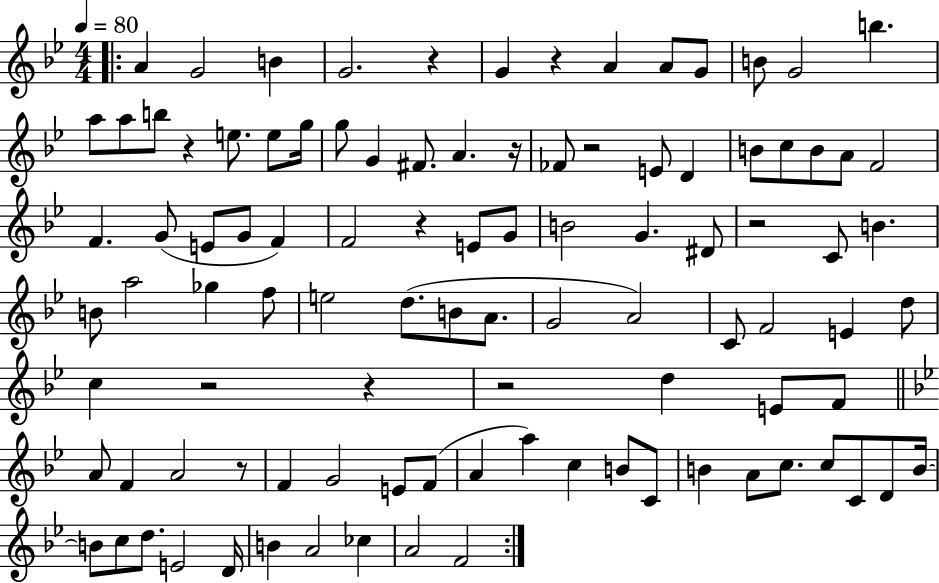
{
  \clef treble
  \numericTimeSignature
  \time 4/4
  \key bes \major
  \tempo 4 = 80
  \repeat volta 2 { \bar ".|:" a'4 g'2 b'4 | g'2. r4 | g'4 r4 a'4 a'8 g'8 | b'8 g'2 b''4. | \break a''8 a''8 b''8 r4 e''8. e''8 g''16 | g''8 g'4 fis'8. a'4. r16 | fes'8 r2 e'8 d'4 | b'8 c''8 b'8 a'8 f'2 | \break f'4. g'8( e'8 g'8 f'4) | f'2 r4 e'8 g'8 | b'2 g'4. dis'8 | r2 c'8 b'4. | \break b'8 a''2 ges''4 f''8 | e''2 d''8.( b'8 a'8. | g'2 a'2) | c'8 f'2 e'4 d''8 | \break c''4 r2 r4 | r2 d''4 e'8 f'8 | \bar "||" \break \key g \minor a'8 f'4 a'2 r8 | f'4 g'2 e'8 f'8( | a'4 a''4) c''4 b'8 c'8 | b'4 a'8 c''8. c''8 c'8 d'8 b'16~ | \break b'8 c''8 d''8. e'2 d'16 | b'4 a'2 ces''4 | a'2 f'2 | }
}